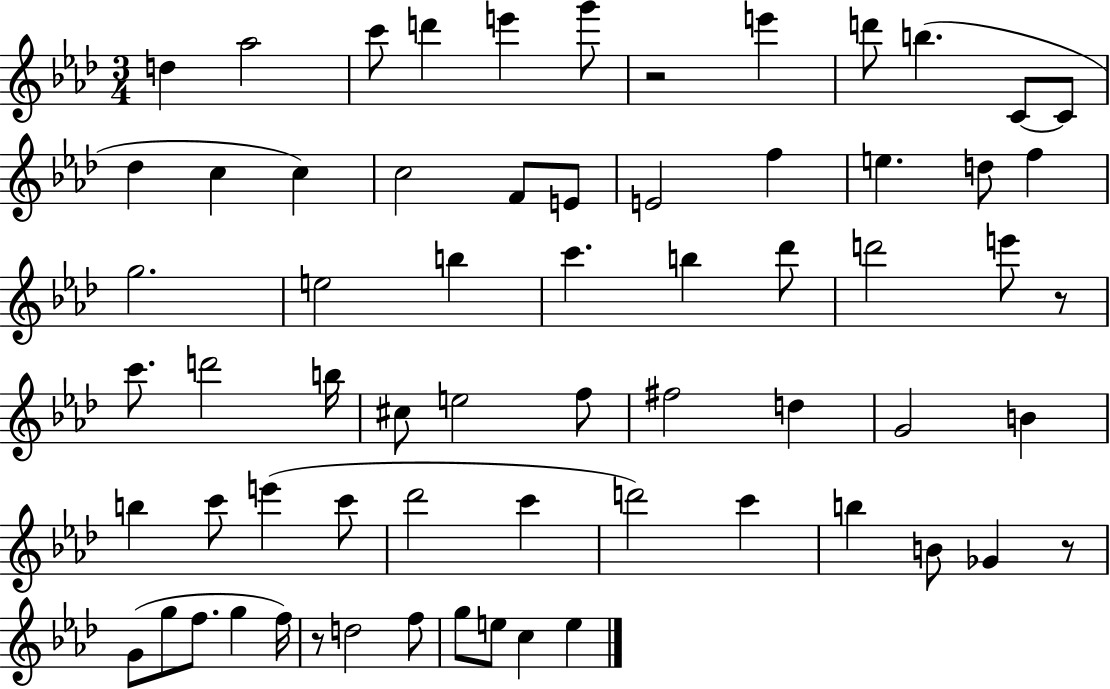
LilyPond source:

{
  \clef treble
  \numericTimeSignature
  \time 3/4
  \key aes \major
  d''4 aes''2 | c'''8 d'''4 e'''4 g'''8 | r2 e'''4 | d'''8 b''4.( c'8~ c'8 | \break des''4 c''4 c''4) | c''2 f'8 e'8 | e'2 f''4 | e''4. d''8 f''4 | \break g''2. | e''2 b''4 | c'''4. b''4 des'''8 | d'''2 e'''8 r8 | \break c'''8. d'''2 b''16 | cis''8 e''2 f''8 | fis''2 d''4 | g'2 b'4 | \break b''4 c'''8 e'''4( c'''8 | des'''2 c'''4 | d'''2) c'''4 | b''4 b'8 ges'4 r8 | \break g'8( g''8 f''8. g''4 f''16) | r8 d''2 f''8 | g''8 e''8 c''4 e''4 | \bar "|."
}